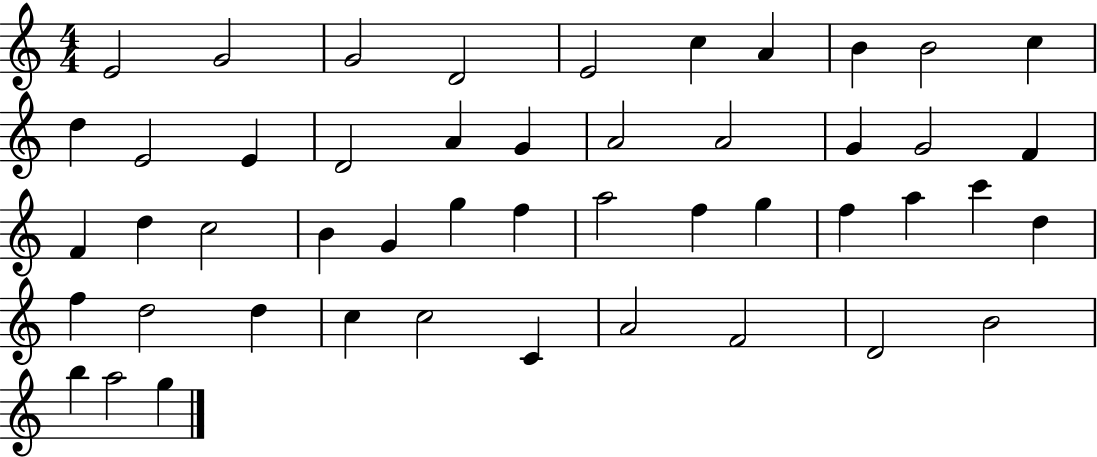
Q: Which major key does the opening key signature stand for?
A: C major